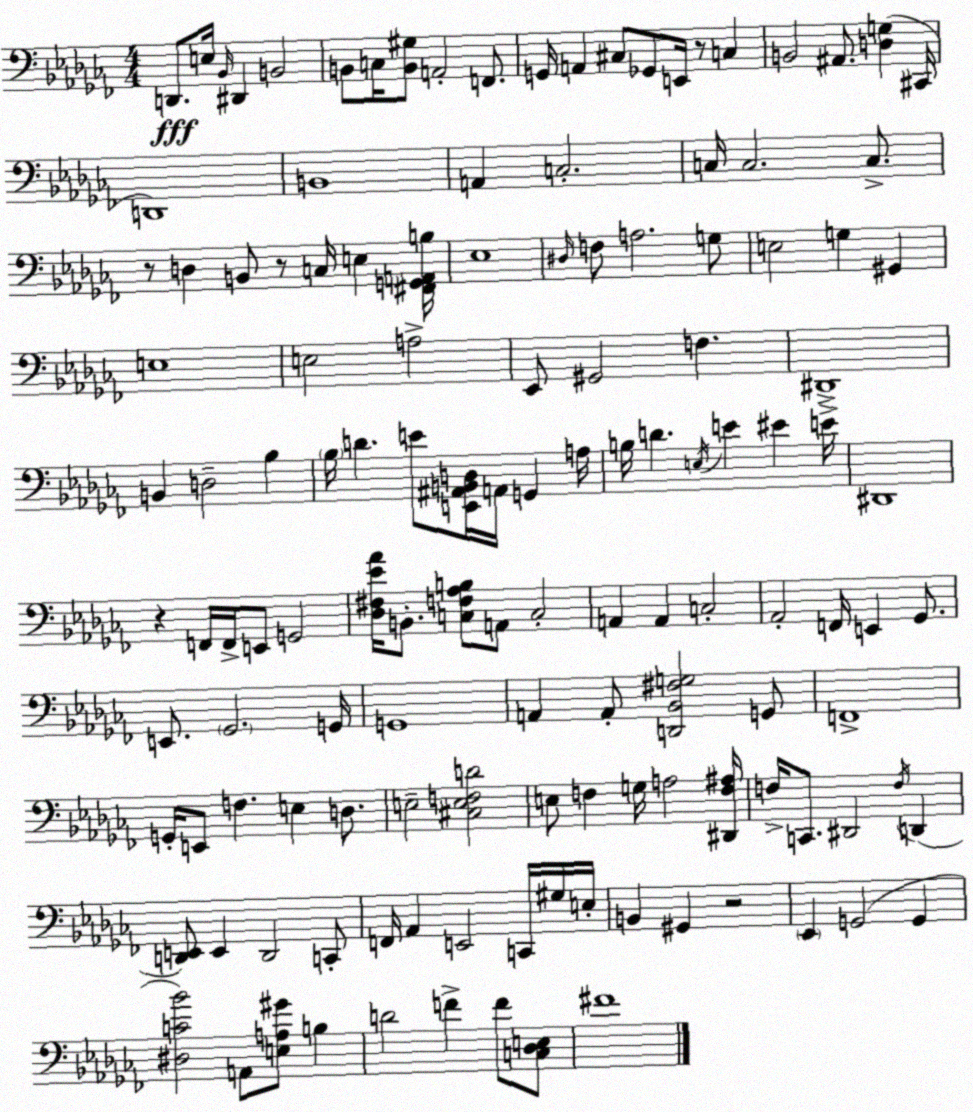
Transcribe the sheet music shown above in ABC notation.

X:1
T:
M:4/4
L:1/8
K:Abm clef=bass
!fff!=D,,3/2 =E,/2 {B,,/2} ^D,,2 =B,,4 | =B,, =C,/2 [=B,,^G,] .=A,,4 =F,,3/2 | =G,,/2 =A,,2 ^C, _G,, =E,,/2 z =C,2 | =B,,4 ^A,,3/2 ([=D,=G,]2 ^C,,/2 |
=D,,8) | =B,,8 | =A,,2 .=C,6 | =C,/2 =C,6 !accent!=C,3/2 |
z =D,2 =B,, z =C,/2 =E,2 [^F,,=G,,=A,,=B,]/2 | E,8 | {^D,/2} =F, =A,6 =G, | =E,4 =G,2 ^G,,2 |
=E,8 | =E,4 !accent!=A,4 | E,, ^G,,4 =F,3 | !accent!^D,,8 |
=B,,2 !tenuto!=D,4 _B,2 | B,/2 =D3 =E [=E,,^A,,=B,,=D,]/2 =A,,/2 =G,,2 =A,/2 | =B,/2 =D3 {/=E,/2} =E2 ^E2 !accent!=E/2 | ^D,,8 |
z2 =F,,/2 !accent!=F,,/2 =E,, =G,,4 | [D,^F,EA]/2 .=B,,3/2 [=C,=F,A,=B,] =A,, .=C,4 | =A,,2 =A,,2 .=C,4 | .A,,4 =F,,/2 =E,,2 G,,3/2 |
=E,,3/2 G,,6 =G,,/2 | =G,,8 | =A,,2 .=A,, [=D,,B,,^F,=G,]4 =G,, | !accent!=F,,8 |
.=G,,/2 =E,, =F,3 =E,2 =D,3/2 | !tenuto!=E,4 [^C,=E,=F,=D]4 | =E, =F,2 =G,/2 =A,4 [^D,,=F,^A,]/2 | !accent!=F,/2 =C,,3/2 ^D,,4 {/=F,/2} (=D,,2 |
[=D,,=E,,]) =E,,2 =D,,4 .=C,, | =F,,/2 A,,2 =E,,4 =C,,/2 ^G,/2 .=E,/2 | =B,,2 ^G,,2 z4 | E,,2 (=G,,4 =G,,2 |
[^D,=CB]4) =A,, [=E,=A,^G] =B,2 | =D4 !accent!=F2 =F [=C,_D,=E,] | ^F8 |]